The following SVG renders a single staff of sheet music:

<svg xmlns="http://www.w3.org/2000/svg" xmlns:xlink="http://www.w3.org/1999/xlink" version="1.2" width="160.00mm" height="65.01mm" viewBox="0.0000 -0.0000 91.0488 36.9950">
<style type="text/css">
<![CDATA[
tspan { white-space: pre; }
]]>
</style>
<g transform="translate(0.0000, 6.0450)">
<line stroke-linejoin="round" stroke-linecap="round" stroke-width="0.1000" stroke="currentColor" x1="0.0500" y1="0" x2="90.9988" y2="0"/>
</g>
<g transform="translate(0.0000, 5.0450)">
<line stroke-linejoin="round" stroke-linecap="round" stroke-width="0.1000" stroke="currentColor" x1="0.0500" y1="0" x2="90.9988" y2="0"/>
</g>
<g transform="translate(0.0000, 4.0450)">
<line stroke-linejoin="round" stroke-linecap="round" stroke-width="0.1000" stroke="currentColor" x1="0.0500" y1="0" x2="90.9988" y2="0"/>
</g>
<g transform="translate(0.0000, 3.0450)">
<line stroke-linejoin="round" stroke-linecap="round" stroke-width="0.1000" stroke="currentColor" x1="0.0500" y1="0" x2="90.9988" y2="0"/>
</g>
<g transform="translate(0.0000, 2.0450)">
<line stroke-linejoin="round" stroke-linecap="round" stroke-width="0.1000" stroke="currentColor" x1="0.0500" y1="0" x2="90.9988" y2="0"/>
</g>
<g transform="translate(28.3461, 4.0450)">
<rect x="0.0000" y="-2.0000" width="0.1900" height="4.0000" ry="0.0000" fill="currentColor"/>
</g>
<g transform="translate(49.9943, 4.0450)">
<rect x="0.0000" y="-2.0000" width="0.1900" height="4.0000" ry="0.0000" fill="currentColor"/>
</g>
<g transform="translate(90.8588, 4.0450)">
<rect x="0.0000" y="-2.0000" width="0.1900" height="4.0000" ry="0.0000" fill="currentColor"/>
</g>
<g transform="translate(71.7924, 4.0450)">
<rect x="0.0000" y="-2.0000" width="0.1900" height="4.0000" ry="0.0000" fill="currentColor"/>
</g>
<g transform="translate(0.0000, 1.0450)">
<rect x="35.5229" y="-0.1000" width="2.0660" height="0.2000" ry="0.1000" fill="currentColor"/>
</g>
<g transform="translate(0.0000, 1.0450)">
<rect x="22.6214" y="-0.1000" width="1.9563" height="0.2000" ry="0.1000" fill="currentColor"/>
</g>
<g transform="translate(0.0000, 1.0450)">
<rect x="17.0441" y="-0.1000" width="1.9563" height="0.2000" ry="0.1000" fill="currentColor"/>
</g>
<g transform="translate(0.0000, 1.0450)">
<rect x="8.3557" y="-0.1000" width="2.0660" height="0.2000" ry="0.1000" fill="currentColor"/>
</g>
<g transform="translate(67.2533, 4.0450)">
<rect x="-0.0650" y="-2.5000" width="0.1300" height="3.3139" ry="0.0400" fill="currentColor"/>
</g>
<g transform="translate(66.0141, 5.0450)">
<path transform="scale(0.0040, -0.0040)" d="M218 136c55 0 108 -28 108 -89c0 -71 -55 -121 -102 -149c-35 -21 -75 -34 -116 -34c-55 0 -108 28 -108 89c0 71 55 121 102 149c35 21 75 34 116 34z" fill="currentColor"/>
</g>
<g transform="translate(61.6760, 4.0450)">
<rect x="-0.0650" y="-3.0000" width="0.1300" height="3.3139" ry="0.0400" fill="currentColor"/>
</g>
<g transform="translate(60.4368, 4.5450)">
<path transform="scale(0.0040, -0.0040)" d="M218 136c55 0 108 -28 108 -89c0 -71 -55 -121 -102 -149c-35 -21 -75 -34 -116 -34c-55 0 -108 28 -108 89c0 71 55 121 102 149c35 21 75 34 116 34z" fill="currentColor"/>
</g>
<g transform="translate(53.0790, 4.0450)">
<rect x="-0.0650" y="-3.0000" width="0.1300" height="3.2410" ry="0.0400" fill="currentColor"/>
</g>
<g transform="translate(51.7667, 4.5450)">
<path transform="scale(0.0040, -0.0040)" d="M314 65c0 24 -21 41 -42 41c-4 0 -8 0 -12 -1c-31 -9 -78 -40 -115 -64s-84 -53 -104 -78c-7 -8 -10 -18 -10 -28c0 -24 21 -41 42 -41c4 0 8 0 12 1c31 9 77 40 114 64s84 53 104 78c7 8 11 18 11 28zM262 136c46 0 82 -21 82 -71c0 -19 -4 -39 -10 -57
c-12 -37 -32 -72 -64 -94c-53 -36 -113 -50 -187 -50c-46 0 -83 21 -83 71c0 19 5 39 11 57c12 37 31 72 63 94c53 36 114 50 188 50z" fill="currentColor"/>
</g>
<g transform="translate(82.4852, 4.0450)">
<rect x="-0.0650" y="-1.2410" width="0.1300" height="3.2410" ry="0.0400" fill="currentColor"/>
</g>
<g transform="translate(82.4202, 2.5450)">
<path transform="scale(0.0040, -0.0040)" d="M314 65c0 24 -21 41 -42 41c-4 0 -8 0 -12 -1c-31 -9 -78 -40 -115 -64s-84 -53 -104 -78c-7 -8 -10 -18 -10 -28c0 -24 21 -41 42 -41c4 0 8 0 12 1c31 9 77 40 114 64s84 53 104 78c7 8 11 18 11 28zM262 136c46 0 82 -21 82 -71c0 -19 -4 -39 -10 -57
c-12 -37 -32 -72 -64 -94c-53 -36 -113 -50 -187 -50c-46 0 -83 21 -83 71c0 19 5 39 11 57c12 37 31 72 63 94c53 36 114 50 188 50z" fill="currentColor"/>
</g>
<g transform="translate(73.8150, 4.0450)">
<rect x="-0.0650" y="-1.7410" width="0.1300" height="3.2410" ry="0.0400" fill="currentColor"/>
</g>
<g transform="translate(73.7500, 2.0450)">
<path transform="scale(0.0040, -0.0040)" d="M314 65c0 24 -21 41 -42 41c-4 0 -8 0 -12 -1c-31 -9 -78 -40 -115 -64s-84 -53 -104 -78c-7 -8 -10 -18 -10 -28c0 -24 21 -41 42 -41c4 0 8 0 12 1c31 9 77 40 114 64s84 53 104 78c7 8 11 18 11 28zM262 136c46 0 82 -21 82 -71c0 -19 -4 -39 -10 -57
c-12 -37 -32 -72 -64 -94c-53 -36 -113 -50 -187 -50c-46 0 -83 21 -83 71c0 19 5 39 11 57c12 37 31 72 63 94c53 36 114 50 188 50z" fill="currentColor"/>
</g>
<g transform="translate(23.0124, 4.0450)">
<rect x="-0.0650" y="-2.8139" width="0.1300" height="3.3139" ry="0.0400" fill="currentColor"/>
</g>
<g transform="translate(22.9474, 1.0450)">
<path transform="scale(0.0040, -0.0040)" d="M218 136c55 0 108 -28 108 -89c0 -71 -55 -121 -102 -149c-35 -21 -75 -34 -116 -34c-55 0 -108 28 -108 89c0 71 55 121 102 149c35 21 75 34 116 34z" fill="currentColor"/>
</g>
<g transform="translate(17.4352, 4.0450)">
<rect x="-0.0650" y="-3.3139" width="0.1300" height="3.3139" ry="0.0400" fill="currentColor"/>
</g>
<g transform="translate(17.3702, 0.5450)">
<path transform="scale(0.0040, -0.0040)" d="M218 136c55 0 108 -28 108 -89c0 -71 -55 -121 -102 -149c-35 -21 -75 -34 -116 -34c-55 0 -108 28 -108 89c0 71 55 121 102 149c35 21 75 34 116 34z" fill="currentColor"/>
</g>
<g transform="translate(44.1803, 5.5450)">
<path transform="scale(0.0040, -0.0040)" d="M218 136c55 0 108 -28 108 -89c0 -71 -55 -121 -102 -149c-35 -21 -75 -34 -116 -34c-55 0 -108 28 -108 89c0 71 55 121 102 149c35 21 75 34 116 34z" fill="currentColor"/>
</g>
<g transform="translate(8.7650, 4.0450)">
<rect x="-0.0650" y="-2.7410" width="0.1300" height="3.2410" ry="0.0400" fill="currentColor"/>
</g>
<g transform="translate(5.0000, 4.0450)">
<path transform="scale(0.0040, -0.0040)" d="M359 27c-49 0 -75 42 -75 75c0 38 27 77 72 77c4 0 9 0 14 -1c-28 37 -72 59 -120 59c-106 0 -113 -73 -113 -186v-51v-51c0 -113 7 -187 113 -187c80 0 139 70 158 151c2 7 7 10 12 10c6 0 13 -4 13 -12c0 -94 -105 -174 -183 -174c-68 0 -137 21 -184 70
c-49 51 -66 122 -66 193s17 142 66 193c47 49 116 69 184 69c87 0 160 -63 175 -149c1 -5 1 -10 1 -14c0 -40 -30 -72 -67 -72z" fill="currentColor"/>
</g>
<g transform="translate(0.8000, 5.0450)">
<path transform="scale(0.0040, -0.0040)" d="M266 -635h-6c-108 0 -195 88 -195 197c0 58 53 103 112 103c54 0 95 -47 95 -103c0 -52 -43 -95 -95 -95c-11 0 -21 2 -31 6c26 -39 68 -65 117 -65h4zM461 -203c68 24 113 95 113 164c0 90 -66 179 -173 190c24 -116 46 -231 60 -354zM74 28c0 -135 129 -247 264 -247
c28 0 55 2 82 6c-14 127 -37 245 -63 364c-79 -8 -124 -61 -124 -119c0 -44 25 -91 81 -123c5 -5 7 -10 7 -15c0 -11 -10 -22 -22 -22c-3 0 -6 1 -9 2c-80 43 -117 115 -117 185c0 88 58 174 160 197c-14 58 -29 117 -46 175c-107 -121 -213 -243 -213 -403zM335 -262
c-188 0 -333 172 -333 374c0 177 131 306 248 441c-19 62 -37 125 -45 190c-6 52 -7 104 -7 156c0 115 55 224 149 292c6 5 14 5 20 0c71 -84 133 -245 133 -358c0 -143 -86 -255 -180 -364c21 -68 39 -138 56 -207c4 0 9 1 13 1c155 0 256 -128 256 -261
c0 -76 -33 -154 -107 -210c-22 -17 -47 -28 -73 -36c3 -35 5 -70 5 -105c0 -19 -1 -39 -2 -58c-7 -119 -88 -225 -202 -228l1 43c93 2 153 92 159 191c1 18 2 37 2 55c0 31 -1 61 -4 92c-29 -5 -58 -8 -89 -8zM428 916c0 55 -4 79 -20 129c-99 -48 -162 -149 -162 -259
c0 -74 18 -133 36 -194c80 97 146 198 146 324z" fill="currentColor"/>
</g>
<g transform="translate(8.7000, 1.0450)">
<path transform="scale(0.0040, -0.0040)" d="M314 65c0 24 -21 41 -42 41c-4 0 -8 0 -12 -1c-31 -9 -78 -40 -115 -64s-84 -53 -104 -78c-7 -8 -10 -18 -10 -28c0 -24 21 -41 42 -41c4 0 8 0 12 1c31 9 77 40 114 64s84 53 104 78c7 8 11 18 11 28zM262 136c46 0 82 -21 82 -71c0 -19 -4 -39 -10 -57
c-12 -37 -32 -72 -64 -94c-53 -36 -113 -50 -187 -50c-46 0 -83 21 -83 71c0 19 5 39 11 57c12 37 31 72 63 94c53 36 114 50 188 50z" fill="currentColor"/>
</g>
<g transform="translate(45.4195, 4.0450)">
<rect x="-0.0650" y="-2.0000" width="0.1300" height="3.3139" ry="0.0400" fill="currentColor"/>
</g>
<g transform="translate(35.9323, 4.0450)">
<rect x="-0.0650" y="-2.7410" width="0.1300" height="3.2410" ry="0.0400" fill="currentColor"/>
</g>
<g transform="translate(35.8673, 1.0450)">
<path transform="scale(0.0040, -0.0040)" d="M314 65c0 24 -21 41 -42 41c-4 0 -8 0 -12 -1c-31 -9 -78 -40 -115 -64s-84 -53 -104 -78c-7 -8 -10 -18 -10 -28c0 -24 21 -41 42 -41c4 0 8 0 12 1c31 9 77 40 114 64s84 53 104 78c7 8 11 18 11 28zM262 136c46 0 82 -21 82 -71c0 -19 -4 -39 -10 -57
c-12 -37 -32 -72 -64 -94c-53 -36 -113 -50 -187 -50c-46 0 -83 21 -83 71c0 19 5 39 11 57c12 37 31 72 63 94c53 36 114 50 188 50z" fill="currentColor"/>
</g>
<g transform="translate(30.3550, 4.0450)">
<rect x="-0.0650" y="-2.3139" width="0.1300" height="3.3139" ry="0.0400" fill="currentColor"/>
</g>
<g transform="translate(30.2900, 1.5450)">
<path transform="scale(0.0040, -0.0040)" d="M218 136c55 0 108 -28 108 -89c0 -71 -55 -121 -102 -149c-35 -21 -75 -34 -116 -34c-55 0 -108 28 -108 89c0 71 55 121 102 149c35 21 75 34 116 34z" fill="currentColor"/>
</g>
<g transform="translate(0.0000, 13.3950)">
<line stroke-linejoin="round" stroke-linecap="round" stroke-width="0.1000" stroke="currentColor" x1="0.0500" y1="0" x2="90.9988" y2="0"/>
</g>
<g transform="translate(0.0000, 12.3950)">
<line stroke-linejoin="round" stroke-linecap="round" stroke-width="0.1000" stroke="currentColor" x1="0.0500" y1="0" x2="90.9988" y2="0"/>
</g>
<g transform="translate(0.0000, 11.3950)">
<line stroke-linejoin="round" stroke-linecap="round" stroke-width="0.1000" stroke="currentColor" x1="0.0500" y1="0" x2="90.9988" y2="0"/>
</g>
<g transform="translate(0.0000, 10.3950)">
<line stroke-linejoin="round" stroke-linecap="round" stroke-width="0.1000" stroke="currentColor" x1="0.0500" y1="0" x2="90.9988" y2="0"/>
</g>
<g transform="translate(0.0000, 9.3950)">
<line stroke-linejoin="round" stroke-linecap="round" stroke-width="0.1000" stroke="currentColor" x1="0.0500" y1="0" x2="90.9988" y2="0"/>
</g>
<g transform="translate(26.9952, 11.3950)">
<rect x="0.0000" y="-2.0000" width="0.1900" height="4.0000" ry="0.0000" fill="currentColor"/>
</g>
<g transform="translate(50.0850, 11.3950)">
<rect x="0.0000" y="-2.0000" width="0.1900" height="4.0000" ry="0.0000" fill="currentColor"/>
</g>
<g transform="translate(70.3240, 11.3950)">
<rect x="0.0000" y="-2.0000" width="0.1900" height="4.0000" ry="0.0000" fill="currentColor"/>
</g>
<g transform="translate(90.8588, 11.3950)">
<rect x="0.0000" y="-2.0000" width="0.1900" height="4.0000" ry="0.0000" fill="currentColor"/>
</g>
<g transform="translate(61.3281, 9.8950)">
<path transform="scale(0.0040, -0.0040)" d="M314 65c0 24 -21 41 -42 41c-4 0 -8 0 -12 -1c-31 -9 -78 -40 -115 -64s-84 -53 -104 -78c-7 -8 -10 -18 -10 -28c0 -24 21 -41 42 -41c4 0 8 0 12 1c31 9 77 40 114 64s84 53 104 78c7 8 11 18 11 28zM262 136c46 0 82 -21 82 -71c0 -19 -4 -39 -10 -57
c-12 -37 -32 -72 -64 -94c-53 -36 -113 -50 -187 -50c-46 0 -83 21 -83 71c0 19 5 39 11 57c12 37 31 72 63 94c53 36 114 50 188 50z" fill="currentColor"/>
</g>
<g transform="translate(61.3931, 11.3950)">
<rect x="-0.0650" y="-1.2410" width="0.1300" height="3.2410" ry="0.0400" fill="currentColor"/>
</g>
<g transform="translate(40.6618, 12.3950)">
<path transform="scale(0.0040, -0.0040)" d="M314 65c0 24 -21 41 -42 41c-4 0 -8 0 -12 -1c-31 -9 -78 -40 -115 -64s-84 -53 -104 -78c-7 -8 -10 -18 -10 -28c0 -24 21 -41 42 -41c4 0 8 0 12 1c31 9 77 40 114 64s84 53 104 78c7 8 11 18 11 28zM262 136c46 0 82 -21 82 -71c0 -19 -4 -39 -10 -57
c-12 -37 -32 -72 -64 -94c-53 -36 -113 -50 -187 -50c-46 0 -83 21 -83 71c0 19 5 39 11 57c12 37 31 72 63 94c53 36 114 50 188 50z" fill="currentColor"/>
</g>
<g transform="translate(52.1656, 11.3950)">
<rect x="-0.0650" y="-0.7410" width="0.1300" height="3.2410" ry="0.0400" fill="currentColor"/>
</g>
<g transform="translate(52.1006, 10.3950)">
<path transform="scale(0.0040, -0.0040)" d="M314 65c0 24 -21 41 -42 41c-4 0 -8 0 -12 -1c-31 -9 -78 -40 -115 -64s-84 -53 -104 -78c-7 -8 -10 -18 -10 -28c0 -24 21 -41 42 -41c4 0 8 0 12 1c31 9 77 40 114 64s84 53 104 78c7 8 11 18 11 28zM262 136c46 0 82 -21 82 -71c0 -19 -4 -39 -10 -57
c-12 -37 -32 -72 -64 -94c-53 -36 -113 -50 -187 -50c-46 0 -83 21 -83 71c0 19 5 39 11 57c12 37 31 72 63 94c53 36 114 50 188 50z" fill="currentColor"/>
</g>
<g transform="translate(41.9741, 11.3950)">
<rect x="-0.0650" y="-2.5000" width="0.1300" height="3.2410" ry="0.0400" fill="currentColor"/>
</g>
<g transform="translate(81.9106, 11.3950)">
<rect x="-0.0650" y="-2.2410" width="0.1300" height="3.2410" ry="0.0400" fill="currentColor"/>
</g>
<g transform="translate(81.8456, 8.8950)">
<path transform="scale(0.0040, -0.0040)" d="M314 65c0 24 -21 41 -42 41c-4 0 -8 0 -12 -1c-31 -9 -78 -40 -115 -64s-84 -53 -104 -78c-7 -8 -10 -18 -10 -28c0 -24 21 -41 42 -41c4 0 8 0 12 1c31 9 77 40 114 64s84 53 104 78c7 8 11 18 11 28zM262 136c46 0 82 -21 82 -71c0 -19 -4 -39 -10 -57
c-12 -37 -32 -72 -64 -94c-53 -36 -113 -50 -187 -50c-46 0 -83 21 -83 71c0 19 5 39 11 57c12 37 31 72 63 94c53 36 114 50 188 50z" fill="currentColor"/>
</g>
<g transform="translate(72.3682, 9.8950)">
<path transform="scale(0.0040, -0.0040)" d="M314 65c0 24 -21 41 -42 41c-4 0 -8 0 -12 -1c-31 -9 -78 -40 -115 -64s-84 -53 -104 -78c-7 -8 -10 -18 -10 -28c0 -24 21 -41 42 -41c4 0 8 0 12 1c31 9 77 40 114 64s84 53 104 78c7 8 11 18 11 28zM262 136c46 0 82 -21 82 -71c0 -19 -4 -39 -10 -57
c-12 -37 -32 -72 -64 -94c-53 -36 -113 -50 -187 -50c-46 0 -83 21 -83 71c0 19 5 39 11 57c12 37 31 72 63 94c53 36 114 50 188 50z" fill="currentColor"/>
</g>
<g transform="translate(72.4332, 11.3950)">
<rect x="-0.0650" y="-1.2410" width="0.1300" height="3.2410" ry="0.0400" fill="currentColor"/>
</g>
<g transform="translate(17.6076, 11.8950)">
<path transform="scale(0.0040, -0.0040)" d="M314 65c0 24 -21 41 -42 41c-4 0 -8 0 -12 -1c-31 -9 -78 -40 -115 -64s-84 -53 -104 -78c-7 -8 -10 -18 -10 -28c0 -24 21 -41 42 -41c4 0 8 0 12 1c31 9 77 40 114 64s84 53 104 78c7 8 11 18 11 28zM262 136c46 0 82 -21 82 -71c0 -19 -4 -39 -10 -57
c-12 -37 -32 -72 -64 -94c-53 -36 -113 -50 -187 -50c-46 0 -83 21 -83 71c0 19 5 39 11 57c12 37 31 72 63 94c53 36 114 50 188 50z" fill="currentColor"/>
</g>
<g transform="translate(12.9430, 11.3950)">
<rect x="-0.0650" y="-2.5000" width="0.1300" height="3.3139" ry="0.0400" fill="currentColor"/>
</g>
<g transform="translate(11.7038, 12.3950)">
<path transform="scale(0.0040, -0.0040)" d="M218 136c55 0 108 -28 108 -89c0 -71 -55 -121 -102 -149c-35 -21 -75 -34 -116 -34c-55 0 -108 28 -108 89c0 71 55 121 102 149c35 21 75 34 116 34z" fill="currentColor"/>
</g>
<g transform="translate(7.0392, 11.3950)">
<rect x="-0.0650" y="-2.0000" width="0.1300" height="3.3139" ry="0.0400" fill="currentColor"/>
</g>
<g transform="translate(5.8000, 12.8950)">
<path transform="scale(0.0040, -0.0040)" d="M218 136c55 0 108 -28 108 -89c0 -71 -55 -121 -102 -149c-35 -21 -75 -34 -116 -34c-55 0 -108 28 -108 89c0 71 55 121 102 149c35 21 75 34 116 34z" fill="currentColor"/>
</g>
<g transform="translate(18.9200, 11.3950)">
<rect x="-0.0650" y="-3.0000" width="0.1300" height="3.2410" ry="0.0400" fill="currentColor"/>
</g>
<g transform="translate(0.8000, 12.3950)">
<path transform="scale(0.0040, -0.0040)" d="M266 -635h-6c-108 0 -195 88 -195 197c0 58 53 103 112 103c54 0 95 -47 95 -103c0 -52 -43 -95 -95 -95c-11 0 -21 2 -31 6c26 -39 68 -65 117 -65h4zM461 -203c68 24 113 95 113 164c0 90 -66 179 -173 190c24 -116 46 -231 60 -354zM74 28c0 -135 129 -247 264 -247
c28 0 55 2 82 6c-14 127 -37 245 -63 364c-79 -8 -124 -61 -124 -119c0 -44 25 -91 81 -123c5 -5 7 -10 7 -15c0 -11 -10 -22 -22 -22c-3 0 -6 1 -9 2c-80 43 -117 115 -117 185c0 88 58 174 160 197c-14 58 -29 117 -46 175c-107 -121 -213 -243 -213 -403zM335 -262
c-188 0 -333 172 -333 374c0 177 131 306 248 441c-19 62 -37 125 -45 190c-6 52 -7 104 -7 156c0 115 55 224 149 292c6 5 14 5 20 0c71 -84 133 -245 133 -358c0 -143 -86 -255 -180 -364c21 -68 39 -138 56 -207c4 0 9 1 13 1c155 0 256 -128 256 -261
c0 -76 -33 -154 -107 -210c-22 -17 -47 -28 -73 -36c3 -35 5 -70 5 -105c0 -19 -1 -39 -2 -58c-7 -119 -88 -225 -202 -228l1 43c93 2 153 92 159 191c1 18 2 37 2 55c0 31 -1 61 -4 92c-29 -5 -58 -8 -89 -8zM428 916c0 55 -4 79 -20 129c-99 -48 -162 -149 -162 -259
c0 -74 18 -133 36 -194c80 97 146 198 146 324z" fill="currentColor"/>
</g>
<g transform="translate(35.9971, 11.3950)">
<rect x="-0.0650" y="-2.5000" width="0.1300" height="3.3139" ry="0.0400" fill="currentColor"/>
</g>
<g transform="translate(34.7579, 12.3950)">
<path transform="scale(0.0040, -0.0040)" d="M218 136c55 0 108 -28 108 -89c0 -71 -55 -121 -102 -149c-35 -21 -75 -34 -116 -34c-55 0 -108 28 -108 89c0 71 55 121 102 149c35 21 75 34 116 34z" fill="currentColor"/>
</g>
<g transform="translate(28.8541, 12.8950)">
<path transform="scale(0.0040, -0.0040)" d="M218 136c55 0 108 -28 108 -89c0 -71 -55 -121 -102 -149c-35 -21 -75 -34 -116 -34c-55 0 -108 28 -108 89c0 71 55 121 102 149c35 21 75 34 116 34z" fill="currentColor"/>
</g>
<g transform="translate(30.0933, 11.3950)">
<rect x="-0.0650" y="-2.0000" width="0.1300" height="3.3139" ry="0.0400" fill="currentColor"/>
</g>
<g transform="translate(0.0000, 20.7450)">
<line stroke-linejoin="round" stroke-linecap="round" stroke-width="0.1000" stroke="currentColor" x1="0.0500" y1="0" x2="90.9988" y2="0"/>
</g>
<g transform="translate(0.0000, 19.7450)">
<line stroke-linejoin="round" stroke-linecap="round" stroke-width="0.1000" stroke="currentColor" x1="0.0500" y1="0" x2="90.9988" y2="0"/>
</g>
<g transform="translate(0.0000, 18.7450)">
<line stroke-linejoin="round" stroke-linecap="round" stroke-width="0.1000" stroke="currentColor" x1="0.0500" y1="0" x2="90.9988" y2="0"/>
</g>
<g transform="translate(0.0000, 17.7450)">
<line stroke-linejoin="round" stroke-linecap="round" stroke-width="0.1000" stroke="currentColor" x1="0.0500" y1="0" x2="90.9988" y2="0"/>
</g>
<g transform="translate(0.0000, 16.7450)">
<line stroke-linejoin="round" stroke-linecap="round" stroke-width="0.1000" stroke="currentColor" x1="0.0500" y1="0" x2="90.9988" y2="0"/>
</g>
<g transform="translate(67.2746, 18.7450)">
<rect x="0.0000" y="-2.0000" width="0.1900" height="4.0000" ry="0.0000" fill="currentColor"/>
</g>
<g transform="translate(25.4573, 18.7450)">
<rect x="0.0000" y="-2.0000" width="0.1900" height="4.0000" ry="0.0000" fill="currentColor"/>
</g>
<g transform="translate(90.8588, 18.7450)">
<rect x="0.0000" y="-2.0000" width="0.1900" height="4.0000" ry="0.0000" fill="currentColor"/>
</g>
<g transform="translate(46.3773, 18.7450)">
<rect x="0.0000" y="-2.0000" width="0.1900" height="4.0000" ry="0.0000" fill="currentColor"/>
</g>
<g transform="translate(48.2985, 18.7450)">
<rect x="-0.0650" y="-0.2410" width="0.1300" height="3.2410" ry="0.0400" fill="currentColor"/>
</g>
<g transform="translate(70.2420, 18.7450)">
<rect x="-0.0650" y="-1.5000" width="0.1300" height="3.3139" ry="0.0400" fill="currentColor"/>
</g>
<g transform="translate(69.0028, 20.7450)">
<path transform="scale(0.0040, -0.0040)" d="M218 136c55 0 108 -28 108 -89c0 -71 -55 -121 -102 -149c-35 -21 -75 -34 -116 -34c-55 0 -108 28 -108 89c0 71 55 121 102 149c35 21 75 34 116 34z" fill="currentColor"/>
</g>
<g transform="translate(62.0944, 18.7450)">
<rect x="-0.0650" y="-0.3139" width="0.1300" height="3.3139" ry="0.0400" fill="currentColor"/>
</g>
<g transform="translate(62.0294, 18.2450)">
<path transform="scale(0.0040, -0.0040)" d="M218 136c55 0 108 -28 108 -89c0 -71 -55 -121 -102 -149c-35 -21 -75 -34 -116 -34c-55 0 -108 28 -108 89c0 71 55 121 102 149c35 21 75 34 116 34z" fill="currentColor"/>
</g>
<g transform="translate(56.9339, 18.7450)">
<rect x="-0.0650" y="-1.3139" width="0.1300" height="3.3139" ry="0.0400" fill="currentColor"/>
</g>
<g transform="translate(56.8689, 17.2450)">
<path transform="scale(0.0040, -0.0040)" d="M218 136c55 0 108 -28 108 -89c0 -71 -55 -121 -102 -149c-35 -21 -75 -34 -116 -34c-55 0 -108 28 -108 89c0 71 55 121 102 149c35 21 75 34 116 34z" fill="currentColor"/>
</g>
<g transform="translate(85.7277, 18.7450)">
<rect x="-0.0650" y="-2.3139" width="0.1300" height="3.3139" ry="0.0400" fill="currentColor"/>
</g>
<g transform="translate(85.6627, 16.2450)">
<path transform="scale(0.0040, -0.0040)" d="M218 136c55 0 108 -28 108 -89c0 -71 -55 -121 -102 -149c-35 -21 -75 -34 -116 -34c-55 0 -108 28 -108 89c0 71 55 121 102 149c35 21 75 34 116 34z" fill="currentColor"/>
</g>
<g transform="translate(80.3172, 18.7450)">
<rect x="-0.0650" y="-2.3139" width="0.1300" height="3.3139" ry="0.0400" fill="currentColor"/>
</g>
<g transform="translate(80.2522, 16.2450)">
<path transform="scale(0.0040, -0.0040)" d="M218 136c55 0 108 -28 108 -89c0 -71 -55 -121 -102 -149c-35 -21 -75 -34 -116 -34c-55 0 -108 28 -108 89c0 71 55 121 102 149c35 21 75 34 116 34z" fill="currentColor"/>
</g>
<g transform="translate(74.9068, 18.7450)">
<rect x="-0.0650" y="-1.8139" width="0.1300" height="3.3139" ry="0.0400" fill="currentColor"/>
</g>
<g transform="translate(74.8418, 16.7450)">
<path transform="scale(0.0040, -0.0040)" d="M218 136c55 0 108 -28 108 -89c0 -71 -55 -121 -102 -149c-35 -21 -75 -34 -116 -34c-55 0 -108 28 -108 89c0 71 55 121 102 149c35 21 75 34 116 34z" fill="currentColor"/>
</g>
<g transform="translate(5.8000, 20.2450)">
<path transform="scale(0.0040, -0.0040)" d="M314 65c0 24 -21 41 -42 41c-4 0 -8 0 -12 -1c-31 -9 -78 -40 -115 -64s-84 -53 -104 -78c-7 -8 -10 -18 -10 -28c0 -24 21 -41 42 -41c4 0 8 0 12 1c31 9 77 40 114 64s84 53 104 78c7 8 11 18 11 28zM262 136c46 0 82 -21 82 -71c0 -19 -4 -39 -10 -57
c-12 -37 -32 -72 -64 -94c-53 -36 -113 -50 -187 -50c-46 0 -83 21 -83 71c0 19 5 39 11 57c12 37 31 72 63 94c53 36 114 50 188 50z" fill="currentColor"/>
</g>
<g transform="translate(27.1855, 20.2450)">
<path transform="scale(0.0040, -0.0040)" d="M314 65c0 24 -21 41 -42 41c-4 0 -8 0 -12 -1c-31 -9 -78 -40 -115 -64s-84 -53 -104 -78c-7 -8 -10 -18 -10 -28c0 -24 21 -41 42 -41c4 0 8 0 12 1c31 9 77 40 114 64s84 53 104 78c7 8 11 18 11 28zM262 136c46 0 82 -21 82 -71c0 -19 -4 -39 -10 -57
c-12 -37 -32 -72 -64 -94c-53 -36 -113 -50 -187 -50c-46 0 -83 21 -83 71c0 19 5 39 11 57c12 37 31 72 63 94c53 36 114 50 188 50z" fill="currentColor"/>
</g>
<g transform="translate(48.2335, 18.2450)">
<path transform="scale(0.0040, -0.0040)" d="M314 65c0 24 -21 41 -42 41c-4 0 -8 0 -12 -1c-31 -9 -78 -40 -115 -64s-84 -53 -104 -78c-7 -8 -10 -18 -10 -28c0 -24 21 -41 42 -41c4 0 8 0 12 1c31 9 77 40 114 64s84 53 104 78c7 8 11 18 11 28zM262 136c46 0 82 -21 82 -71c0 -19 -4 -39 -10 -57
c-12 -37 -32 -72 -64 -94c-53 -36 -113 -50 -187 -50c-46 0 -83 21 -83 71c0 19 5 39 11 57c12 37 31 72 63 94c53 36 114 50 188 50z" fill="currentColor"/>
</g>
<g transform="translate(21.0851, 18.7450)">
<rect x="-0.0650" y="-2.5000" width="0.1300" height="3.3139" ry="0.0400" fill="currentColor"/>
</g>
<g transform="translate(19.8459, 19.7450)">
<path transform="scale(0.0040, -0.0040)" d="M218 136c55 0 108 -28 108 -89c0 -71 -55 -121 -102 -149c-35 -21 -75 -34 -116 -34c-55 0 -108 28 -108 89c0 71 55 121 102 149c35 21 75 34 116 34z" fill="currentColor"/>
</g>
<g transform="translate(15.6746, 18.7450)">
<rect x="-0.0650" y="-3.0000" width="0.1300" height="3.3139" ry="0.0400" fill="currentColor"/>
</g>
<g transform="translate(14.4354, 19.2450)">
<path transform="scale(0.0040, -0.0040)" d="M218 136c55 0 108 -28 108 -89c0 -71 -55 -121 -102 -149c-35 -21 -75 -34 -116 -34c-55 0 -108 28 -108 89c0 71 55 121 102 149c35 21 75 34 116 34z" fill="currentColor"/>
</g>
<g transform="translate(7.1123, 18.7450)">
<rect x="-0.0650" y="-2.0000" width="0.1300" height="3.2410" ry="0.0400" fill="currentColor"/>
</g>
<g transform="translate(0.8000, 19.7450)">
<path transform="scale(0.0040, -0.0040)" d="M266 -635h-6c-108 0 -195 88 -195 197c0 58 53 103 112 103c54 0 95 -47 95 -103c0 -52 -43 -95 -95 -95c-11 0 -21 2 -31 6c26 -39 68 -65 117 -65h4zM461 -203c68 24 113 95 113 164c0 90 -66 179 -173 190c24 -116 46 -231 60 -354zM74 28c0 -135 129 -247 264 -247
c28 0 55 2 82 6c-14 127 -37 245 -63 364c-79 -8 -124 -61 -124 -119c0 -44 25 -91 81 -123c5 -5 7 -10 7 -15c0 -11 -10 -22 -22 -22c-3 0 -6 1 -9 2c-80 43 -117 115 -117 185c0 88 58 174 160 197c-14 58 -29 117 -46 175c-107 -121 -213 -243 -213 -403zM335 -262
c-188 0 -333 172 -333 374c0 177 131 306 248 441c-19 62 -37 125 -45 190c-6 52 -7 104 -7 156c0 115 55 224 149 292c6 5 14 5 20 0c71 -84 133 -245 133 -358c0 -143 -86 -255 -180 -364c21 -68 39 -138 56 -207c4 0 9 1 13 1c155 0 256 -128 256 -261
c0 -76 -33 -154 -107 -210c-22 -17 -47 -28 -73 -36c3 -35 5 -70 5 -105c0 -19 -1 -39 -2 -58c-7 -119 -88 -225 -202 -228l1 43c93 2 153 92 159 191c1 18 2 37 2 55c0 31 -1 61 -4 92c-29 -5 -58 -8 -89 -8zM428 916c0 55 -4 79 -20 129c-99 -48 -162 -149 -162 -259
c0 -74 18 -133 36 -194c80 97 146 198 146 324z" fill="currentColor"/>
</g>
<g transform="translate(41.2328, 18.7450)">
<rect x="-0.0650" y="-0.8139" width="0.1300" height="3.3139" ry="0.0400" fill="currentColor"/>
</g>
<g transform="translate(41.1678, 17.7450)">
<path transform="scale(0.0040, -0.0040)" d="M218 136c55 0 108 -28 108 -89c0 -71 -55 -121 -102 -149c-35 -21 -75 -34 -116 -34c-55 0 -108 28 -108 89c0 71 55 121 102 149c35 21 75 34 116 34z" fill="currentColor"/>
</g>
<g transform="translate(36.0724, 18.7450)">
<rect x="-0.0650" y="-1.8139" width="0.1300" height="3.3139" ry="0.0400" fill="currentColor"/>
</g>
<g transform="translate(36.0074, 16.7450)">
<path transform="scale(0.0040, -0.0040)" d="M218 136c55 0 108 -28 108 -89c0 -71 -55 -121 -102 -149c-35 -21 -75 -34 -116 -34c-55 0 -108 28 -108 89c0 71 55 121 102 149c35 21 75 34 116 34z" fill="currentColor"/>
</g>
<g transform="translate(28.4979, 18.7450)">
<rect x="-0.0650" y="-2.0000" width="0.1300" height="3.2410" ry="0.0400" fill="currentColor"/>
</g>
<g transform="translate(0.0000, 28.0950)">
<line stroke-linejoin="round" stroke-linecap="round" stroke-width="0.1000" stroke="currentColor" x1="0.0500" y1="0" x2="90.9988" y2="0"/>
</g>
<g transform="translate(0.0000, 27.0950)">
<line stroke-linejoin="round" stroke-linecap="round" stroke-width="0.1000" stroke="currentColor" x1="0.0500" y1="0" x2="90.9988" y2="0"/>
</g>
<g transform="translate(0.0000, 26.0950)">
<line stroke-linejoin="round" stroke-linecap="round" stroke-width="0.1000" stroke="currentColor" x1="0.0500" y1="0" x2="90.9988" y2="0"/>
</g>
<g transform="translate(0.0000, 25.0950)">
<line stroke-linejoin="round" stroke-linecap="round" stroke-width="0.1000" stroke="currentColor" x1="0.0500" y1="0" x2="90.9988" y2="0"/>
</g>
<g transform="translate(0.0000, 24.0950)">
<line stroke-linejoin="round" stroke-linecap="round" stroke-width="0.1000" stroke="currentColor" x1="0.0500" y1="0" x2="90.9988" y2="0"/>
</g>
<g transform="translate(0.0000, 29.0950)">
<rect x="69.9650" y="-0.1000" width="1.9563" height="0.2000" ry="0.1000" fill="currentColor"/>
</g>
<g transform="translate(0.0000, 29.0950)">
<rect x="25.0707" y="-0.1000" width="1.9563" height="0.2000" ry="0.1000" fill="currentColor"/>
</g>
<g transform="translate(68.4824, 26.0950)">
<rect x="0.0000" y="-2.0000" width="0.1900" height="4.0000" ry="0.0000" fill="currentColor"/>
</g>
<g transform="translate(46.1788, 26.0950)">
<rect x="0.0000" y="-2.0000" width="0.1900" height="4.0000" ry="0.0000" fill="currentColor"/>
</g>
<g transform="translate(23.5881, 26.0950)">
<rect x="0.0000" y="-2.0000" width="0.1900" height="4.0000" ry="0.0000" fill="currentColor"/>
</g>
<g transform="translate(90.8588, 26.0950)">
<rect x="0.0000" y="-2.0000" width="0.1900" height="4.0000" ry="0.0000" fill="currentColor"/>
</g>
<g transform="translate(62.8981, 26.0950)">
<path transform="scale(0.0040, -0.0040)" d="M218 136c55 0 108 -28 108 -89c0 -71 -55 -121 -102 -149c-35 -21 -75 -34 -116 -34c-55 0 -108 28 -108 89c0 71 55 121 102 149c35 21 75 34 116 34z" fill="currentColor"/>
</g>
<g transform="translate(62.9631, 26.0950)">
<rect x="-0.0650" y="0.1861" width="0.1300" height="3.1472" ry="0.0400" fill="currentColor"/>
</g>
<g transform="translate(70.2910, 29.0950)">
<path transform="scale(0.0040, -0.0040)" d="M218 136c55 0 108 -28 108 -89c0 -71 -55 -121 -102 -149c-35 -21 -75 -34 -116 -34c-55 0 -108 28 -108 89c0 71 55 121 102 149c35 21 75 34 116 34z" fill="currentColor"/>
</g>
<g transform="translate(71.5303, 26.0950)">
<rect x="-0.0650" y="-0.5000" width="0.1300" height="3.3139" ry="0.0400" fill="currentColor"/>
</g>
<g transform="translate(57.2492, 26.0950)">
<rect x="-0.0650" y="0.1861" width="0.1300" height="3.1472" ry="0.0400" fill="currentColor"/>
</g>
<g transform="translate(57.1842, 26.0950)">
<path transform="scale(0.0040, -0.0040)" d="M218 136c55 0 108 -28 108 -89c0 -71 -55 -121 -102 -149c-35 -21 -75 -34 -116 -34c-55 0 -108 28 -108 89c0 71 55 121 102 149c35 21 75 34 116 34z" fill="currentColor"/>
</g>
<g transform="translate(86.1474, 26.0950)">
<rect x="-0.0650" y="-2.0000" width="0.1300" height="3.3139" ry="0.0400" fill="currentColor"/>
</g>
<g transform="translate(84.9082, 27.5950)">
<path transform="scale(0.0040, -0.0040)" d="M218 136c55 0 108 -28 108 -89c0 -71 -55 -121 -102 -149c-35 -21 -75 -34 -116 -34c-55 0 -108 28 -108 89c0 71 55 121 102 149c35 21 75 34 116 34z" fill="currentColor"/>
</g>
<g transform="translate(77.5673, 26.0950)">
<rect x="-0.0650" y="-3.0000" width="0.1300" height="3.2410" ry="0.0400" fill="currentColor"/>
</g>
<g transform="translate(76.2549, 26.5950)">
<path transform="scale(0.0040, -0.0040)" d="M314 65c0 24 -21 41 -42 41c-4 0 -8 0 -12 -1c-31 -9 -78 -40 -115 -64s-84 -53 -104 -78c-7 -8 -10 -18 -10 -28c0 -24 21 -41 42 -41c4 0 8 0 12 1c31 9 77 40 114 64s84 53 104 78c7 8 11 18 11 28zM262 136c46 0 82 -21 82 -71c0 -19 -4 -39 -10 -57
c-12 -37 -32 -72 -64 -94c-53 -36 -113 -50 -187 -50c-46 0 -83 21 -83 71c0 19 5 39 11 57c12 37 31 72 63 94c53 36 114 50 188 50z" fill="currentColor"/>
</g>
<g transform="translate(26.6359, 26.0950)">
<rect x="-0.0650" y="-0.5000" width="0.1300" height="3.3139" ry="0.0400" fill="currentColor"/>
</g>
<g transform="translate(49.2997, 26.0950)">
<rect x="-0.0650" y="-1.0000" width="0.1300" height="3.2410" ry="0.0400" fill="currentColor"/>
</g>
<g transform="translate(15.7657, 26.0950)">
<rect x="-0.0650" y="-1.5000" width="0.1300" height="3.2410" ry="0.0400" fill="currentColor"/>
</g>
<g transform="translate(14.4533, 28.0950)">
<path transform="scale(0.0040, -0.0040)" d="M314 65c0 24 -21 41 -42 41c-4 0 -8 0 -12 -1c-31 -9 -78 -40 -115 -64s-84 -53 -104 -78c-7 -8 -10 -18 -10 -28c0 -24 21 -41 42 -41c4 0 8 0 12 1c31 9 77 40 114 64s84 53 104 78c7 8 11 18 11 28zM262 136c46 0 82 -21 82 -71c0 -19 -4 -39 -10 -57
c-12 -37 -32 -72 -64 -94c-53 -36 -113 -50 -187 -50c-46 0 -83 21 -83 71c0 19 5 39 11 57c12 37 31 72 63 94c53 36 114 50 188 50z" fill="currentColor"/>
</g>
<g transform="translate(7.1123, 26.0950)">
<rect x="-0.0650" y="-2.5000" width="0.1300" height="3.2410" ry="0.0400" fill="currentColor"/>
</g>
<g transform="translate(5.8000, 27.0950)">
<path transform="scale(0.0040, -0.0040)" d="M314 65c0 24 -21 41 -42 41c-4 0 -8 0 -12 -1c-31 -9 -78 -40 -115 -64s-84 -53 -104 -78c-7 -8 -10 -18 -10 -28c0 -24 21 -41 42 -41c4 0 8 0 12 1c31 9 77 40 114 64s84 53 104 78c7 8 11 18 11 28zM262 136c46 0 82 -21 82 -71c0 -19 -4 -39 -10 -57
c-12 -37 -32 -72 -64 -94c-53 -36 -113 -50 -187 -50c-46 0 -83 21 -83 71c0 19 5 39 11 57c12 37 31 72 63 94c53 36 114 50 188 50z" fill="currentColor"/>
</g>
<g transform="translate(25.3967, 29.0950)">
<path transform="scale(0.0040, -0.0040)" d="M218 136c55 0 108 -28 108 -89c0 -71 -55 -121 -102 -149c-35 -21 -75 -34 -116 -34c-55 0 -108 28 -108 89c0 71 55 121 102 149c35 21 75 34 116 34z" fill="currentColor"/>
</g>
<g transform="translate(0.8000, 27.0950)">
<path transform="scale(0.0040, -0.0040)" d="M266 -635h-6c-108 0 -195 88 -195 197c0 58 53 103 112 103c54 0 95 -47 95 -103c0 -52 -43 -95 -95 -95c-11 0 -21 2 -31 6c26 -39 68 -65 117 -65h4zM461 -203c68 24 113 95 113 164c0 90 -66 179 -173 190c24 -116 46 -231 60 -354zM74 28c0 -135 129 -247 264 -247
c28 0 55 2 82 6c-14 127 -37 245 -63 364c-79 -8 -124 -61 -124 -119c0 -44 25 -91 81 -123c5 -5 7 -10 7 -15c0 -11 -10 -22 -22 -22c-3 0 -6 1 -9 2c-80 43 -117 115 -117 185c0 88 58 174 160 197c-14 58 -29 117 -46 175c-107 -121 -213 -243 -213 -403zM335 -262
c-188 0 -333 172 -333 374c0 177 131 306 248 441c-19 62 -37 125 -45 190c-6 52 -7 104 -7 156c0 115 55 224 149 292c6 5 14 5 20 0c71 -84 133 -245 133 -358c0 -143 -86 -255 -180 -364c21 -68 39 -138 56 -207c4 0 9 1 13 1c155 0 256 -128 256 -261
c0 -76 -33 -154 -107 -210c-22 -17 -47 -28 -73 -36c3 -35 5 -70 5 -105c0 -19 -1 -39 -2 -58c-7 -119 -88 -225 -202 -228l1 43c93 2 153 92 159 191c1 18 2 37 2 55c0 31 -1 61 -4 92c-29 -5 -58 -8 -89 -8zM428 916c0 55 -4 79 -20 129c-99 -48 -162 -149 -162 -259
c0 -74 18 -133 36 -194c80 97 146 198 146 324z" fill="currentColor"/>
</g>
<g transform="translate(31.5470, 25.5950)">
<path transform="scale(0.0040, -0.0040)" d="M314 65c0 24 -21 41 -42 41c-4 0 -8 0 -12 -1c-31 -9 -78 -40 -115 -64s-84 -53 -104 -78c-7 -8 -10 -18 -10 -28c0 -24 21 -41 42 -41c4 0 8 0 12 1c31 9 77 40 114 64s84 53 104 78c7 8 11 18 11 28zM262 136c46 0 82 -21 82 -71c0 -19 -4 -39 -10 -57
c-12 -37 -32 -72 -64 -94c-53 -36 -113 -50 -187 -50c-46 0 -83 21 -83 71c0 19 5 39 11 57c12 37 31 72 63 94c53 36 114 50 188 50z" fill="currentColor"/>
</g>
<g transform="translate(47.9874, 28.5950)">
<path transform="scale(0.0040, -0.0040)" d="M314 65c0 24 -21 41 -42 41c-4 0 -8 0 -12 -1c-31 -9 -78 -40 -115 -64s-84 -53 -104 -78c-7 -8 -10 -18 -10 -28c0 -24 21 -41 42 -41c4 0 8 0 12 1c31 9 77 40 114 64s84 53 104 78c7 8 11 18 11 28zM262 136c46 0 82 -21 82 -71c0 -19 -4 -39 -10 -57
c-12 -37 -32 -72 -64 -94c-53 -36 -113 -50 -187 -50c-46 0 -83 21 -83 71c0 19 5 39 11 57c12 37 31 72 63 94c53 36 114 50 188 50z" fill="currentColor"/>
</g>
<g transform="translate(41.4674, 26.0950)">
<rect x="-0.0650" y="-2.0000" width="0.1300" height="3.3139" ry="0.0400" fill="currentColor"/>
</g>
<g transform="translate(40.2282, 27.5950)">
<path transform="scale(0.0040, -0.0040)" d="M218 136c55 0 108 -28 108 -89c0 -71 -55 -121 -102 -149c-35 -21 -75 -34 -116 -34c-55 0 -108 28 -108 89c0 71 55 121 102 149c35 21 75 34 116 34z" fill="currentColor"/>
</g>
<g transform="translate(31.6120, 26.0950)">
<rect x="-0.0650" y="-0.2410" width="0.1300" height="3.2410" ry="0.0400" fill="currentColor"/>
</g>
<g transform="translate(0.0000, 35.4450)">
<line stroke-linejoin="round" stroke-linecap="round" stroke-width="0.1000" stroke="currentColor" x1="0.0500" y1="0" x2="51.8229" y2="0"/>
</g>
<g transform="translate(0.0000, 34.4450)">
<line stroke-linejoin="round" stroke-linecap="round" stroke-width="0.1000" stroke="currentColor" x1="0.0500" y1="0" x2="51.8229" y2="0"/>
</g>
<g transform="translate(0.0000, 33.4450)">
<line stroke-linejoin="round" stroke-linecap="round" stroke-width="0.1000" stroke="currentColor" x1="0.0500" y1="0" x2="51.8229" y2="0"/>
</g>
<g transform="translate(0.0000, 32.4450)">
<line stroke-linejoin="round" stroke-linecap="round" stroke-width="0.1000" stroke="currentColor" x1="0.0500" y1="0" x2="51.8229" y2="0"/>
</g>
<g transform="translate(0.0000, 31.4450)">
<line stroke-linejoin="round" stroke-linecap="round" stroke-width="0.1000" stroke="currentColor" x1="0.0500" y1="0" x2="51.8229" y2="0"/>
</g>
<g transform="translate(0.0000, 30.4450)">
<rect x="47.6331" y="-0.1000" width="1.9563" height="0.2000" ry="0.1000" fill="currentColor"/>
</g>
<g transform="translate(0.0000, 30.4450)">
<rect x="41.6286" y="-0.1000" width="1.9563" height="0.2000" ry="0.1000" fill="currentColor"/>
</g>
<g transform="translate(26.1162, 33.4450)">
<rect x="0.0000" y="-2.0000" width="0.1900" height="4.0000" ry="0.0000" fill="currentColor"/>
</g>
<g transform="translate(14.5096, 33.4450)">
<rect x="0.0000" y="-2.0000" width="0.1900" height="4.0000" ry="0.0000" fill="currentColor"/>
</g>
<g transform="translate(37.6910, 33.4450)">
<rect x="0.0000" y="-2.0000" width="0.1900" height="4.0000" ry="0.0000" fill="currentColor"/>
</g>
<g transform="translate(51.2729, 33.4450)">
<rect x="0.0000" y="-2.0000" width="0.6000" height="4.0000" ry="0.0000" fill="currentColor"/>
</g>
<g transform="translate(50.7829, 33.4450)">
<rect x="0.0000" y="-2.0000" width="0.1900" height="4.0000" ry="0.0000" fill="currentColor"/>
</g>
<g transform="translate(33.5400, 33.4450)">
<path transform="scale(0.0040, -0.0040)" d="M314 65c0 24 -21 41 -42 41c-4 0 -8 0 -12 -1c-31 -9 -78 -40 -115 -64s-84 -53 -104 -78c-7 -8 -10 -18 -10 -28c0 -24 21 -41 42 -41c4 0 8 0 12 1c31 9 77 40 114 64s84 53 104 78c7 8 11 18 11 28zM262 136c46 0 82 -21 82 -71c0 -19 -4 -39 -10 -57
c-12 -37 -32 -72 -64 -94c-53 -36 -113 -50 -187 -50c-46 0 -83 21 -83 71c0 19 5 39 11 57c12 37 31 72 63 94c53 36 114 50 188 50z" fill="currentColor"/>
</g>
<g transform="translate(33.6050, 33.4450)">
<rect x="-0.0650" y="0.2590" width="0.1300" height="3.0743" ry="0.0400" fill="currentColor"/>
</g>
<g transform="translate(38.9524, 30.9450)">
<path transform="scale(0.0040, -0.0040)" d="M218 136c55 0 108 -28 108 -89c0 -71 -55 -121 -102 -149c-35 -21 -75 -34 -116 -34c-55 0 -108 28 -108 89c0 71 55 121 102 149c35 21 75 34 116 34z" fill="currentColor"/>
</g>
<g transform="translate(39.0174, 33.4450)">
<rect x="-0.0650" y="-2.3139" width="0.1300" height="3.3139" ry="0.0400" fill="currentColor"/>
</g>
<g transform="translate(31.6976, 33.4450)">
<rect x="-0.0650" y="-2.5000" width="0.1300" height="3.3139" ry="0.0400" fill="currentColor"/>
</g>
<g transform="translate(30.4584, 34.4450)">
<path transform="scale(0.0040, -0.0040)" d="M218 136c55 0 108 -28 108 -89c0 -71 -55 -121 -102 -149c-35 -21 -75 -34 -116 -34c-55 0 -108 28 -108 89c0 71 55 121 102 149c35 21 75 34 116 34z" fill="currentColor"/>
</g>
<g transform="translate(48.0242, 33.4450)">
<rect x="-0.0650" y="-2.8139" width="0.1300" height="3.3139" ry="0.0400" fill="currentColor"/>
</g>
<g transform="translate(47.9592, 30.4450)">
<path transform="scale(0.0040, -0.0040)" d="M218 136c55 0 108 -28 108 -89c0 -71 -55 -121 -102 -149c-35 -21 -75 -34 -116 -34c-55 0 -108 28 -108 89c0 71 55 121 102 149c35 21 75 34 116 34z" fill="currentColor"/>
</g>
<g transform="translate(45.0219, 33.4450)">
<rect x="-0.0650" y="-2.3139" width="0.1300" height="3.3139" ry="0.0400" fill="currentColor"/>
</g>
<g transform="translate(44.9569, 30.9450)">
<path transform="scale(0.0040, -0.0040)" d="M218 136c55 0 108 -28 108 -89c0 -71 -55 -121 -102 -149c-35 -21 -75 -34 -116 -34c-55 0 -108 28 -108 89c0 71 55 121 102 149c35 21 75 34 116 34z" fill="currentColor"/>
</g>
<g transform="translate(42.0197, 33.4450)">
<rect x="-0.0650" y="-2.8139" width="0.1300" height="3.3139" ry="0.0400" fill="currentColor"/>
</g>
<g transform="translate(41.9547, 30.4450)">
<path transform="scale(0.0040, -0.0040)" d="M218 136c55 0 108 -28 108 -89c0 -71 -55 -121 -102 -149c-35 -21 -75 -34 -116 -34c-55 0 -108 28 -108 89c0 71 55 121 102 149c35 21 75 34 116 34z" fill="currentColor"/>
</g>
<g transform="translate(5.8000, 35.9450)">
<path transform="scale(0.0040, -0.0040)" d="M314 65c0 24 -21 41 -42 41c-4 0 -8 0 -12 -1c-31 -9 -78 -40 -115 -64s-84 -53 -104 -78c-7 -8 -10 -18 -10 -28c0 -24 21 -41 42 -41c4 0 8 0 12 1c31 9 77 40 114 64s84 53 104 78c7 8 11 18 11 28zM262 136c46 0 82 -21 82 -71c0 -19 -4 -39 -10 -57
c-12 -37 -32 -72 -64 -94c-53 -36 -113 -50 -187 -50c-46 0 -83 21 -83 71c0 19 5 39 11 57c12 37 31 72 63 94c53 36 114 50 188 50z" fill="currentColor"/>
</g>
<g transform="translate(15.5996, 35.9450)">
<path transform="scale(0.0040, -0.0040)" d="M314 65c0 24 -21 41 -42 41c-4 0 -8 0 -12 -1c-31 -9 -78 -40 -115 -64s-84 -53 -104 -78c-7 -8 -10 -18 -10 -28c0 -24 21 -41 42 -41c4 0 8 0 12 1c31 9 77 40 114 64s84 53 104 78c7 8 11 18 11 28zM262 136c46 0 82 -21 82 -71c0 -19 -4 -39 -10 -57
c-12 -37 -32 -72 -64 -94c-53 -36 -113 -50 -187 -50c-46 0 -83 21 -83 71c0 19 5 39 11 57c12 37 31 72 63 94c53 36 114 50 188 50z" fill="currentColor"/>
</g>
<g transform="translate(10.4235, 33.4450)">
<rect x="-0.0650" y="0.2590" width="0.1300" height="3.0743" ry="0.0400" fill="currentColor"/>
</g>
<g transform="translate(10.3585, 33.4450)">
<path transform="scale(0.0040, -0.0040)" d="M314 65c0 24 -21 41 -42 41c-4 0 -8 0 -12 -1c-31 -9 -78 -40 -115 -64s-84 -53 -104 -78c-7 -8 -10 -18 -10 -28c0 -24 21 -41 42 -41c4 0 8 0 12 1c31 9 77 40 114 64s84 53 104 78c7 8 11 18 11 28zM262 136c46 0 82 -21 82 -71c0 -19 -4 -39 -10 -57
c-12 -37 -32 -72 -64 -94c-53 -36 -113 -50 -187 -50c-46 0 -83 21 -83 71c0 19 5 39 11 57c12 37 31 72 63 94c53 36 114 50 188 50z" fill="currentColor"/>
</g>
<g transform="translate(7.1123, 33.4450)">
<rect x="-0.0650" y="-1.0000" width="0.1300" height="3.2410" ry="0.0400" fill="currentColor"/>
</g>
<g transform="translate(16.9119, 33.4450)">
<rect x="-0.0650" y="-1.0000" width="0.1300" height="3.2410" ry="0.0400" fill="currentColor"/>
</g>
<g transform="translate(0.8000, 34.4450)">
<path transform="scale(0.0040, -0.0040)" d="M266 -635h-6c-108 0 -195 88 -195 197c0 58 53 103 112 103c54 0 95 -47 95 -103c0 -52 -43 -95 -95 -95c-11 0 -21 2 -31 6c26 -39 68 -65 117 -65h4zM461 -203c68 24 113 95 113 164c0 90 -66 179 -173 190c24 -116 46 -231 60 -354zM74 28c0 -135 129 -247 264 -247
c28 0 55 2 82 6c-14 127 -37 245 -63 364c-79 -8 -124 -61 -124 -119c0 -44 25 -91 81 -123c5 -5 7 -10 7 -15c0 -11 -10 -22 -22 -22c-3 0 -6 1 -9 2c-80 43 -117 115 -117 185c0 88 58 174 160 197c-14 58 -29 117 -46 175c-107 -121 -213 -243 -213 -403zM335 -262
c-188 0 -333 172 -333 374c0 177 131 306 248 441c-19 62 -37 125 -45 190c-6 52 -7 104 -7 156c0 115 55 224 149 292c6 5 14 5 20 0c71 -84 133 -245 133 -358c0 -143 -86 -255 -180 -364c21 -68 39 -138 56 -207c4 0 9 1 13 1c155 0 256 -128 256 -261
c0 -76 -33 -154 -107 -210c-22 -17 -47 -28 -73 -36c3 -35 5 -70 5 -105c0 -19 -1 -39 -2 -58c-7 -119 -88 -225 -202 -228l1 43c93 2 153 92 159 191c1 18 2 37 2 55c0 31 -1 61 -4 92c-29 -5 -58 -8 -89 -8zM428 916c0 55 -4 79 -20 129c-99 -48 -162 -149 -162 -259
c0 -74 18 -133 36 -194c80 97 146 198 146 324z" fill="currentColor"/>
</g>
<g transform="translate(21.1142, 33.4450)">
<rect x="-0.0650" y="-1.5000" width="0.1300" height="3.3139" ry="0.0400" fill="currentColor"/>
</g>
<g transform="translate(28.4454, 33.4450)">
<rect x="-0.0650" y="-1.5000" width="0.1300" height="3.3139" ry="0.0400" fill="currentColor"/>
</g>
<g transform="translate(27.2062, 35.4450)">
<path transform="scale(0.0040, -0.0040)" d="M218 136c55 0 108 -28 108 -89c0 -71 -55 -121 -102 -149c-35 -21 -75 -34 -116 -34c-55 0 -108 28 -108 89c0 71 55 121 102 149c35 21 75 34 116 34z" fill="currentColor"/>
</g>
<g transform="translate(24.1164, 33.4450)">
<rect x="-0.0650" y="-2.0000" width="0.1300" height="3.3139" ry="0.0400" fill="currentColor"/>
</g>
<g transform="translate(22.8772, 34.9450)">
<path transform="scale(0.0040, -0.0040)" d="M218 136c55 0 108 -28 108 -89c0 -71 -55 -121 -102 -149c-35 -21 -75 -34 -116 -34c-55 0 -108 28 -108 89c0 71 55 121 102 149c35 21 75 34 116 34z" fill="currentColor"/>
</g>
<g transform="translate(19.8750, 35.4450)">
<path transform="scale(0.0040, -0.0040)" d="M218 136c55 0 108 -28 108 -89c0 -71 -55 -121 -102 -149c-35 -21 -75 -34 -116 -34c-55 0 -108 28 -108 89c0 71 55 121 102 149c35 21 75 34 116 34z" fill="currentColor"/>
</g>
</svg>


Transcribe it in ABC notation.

X:1
T:
M:C
L:1/8
K:C
a4 b2 a2 | g2 a4 F2 | A4 A2 G2 | f4 e4 |
F2 G2 A4 | F2 G2 G4 | d4 e4 | e4 g4 |
F4 A2 G2 | F4 f2 d2 | c4 e2 c2 | E2 f2 g2 g2 |
G4 E4 | C2 c4 F2 | D4 B2 B2 | C2 A4 F2 |
D4 B4 | D4 E2 F2 | E2 G2 B4 | g2 a2 g2 a2 |]